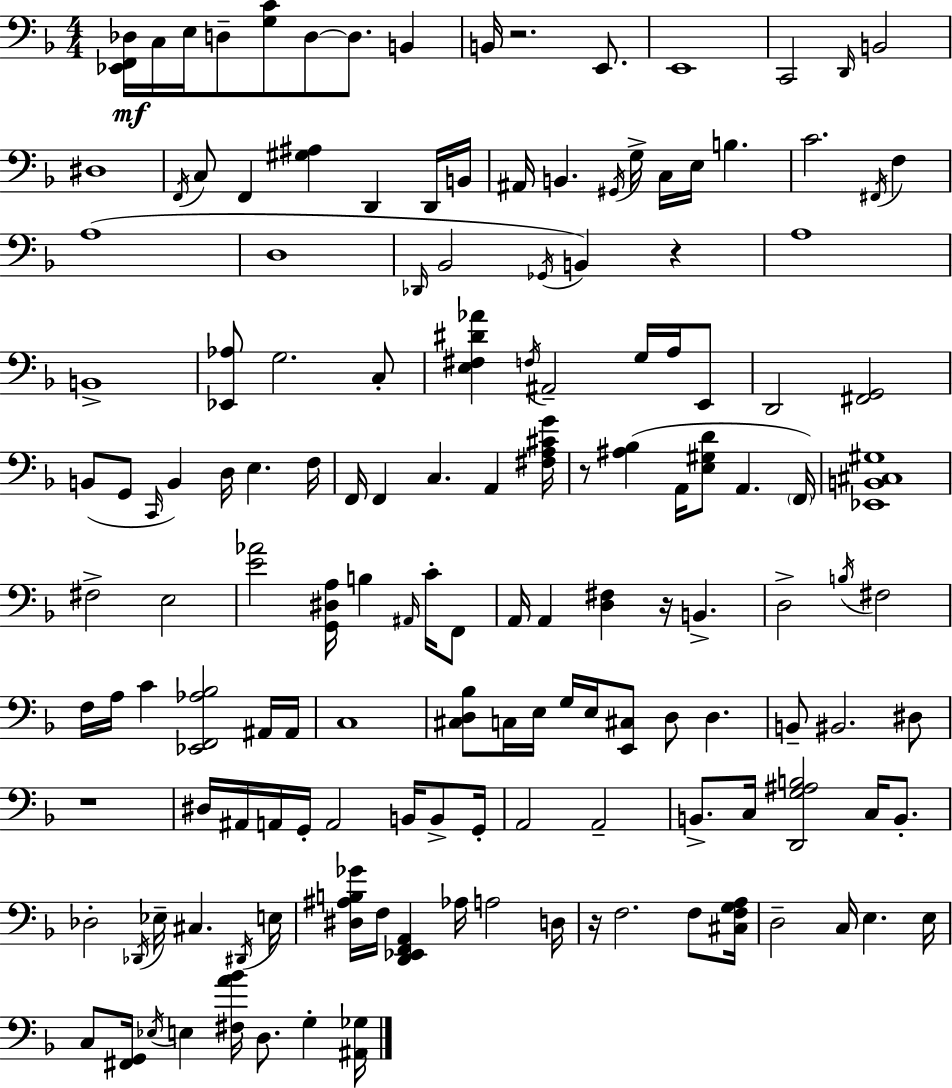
[Eb2,F2,Db3]/s C3/s E3/s D3/e [G3,C4]/e D3/e D3/e. B2/q B2/s R/h. E2/e. E2/w C2/h {D2/s} B2/h D#3/w {F2/s} C3/e F2/q [G#3,A#3]/q D2/q D2/s B2/s A#2/s B2/q. {G#2/s} G3/s C3/s E3/s B3/q. C4/h. {F#2/s} F3/q A3/w D3/w {Db2/s} Bb2/h {Gb2/s} B2/q R/q A3/w B2/w [Eb2,Ab3]/e G3/h. C3/e [E3,F#3,D#4,Ab4]/q {F3/s} A#2/h G3/s A3/s E2/e D2/h [F#2,G2]/h B2/e G2/e {C2/s} B2/q D3/s E3/q. F3/s F2/s F2/q C3/q. A2/q [F#3,A3,C#4,G4]/s R/e [A#3,Bb3]/q A2/s [E3,G#3,D4]/e A2/q. F2/s [Eb2,B2,C#3,G#3]/w F#3/h E3/h [E4,Ab4]/h [G2,D#3,A3]/s B3/q {A#2/s} C4/s F2/e A2/s A2/q [D3,F#3]/q R/s B2/q. D3/h {B3/s} F#3/h F3/s A3/s C4/q [Eb2,F2,Ab3,Bb3]/h A#2/s A#2/s C3/w [C#3,D3,Bb3]/e C3/s E3/s G3/s E3/s [E2,C#3]/e D3/e D3/q. B2/e B#2/h. D#3/e R/w D#3/s A#2/s A2/s G2/s A2/h B2/s B2/e G2/s A2/h A2/h B2/e. C3/s [D2,G3,A#3,B3]/h C3/s B2/e. Db3/h {Db2/s} Eb3/s C#3/q. {D#2/s} E3/s [D#3,A#3,B3,Gb4]/s F3/s [D2,Eb2,F2,A2]/q Ab3/s A3/h D3/s R/s F3/h. F3/e [C#3,F3,G3,A3]/s D3/h C3/s E3/q. E3/s C3/e [F#2,G2]/s {Eb3/s} E3/q [F#3,A4,Bb4]/s D3/e. G3/q [A#2,Gb3]/s